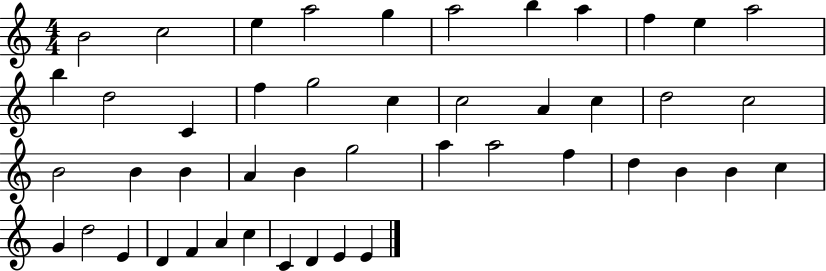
X:1
T:
M:4/4
L:1/8
K:C
B4 c4 | e2 a4 g2 | a4 b2 a2 | f2 e2 a4 |
b2 d4 C2 | f2 g4 c2 | c4 A2 c2 | d4 c4 |
B4 B2 B2 | A2 B2 g4 | a2 a4 f2 | d2 B2 B2 c2 |
G2 d4 E2 | D2 F2 A2 c2 | C2 D2 E2 E2 |]